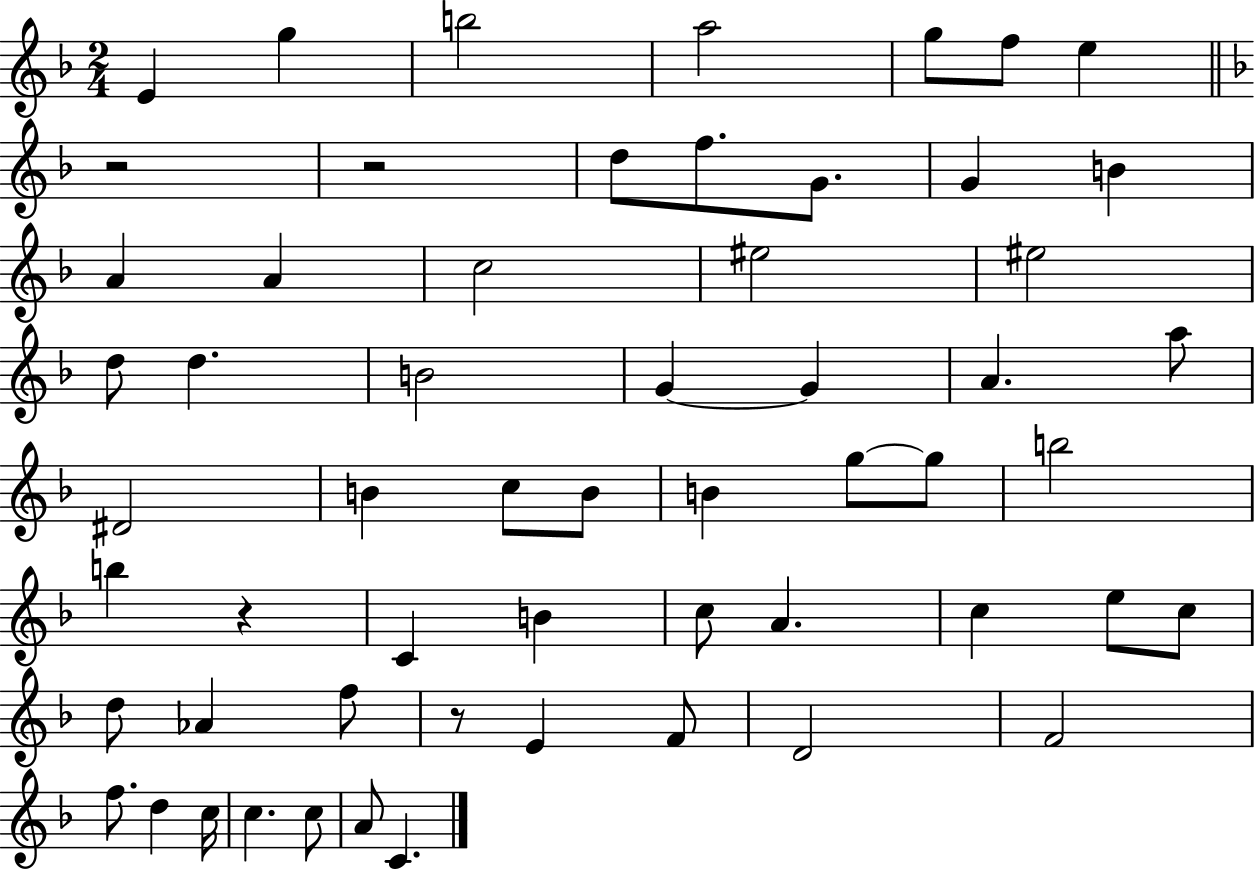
X:1
T:
M:2/4
L:1/8
K:F
E2 g2 | =b4 | a4 | g f e2 ||
K:Dm
z4 | z4 | d f3/2 G3/2 | G2 =B2 |
A2 A2 | c4 | ^e4 | ^e4 |
d d3 | =B4 | G2- G2 | A3 a |
^D4 | =B2 c =B | =B2 g- g | =b4 |
=b2 z2 | C2 =B2 | c A3 | c2 e c |
d _A2 f | z E2 F | D4 | F4 |
f3/2 d2 c/2 | c3 c | A C3 |]